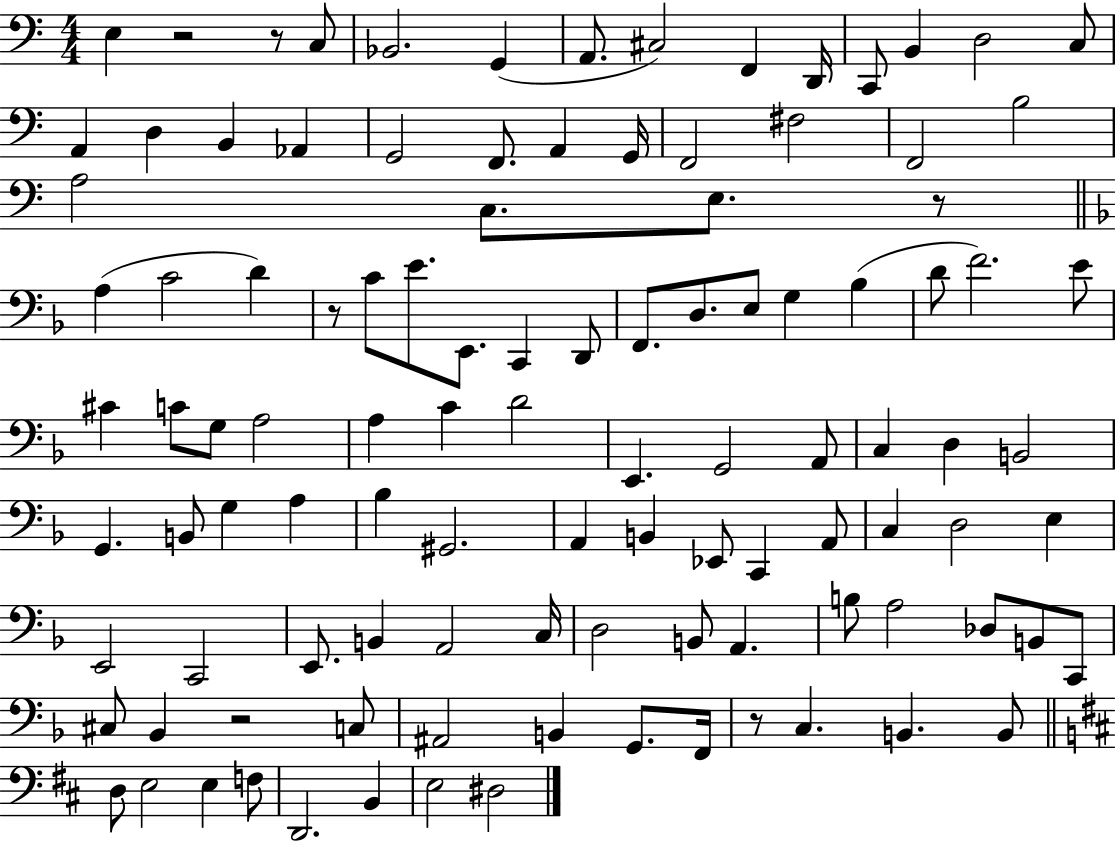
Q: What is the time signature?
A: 4/4